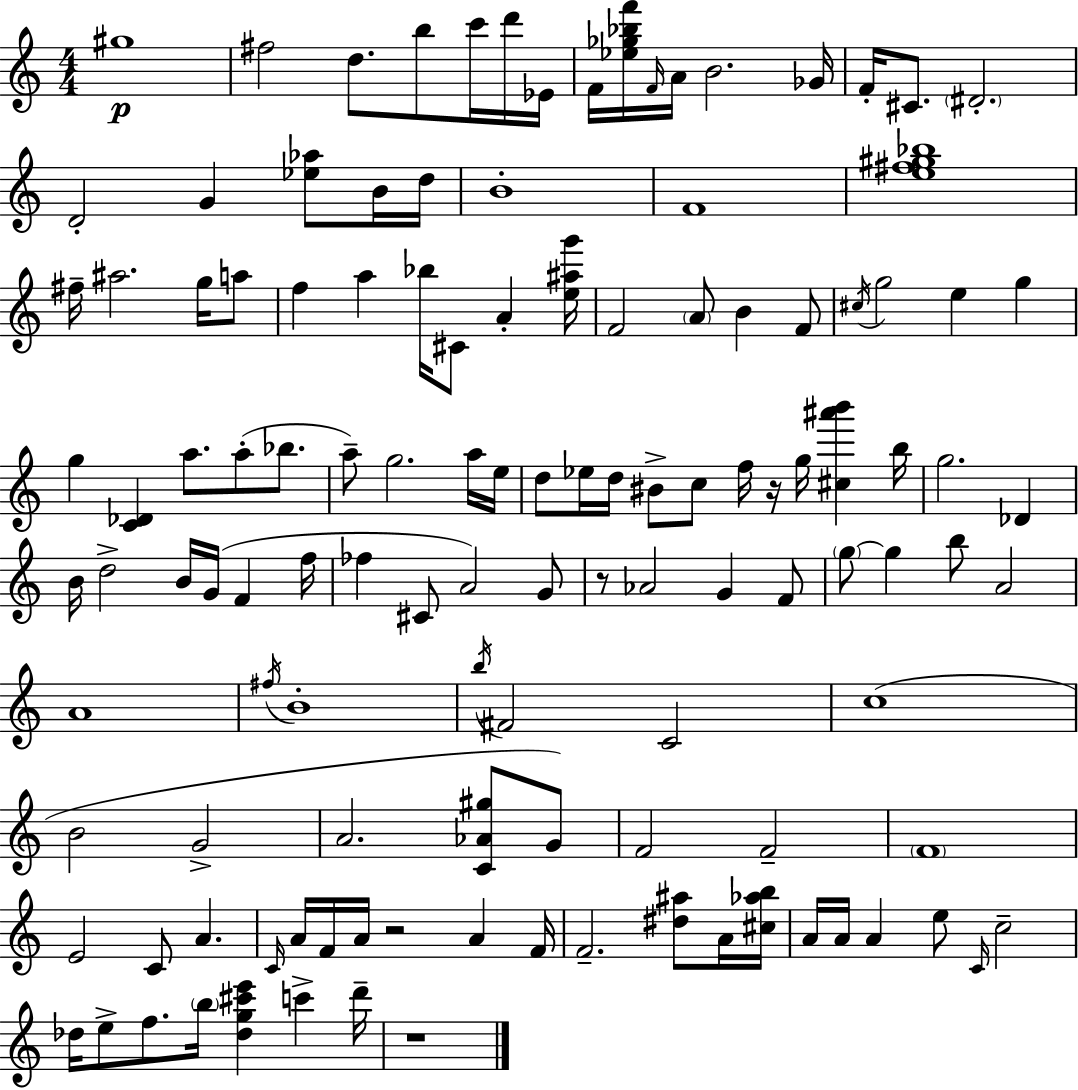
X:1
T:
M:4/4
L:1/8
K:C
!p!^g8 | ^f4 d3/2 b c'/2 d'/2 _E/2 | F/2 [_e_g_bf']/2 {F/2} A/2 =B6 _G/2 | .F/2 ^C3/2 .^D6 |
.D4 G2 [_e_a] B/2 d/2 | .B8 | F8 | [e^f^g_b]8 |
!tenuto!^f/2 ^a6 g/2 =a | f2 a2 _b/2 ^C .A2 [e^ag']/2 | F4 A B2 F | {/^c/2} g4 e2 g2 |
g2 [C_D]2 a3/2 (.a _b3/2 | !tenuto!a) g6 a/2 e/2 | d _e/2 d/2 !accent!^B c f/2 z/2 g/2 [^c^a'=b']2 =b/2 | g6 _D2 |
B/2 !accent!d4 B/2 (G/2 F2 f/2 | _f2 ^C A4) G | z _A4 G2 F | g- g2 b A4 |
A8 | {/^f/2} .B8 | {/b/2} ^F4 C4 | (c8 |
B4 !accent!G4 | A6 [C_A^g] =G) | F4 !tenuto!F4 | F8 |
E4 C A3 | {C/2} A/2 F/2 A/2 z4 A2 F/2 | !tenuto!F6 [^d^a] =A/2 [^c_ab]/2 | A/2 A/2 A2 e {C/2} !tenuto!c4 |
_d/2 !accent!e f3/2 b/2 [_dg^c'e']2 !accent!=c'2 !tenuto!=d'/2 | z8 |]